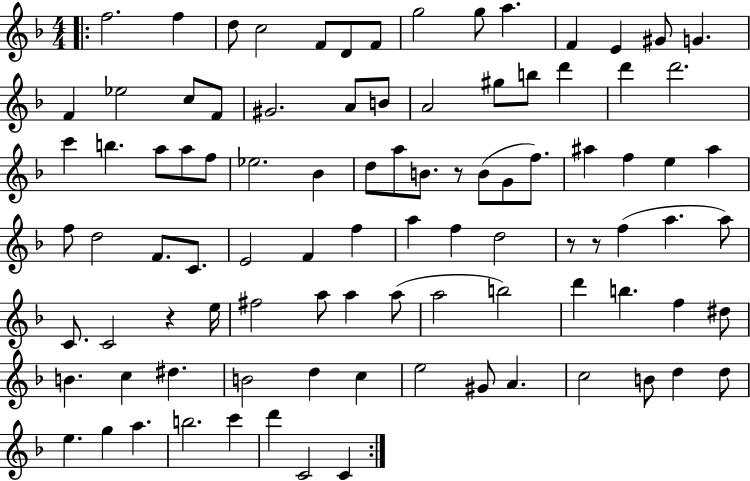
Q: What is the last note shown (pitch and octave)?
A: C4